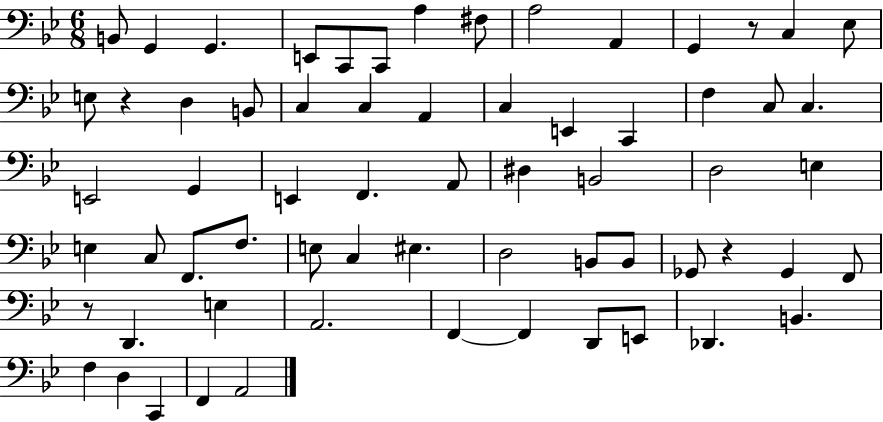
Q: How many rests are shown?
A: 4